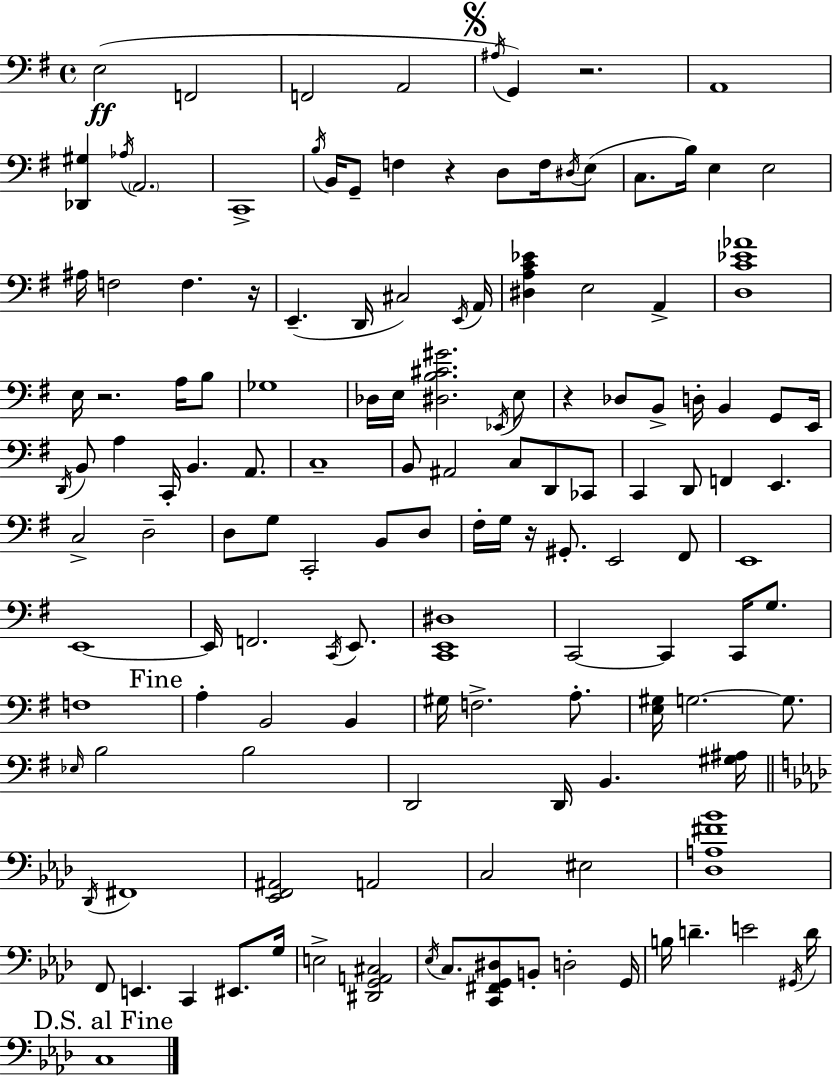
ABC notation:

X:1
T:
M:C
L:1/8
K:G clef=bass
(!ff!E,4 =F,,4 | =F,,4 A,,4 !segno!| {/^A,/2} G,,2) z6 | A,,8 |
[_D,,^G,]2 {/_A,/2} =A,,6 | !accent!C,,8 | {/B,/2} B,,/2 !tenuto!G,, =F,2 z2 D, =F,/2 {/^D,/2} (E, | C,3/2 B,/2) E,2 E,4 |
^A,/2 =F,4 =F,3 z/2 | (!tenuto!E,,3 D,,/2 ^C,4) {/E,,/2} A,,/2 | [^D,A,C_E]2 =E,4 !accent!A,,2 | [D,C_E_A]8 |
E,/2 z6 A,/2 B, | _G,8 | _D,/2 E,/2 [^D,B,^C^G]6 {/_E,,/2} =E, | z2 _D, !accent!B,, .=D,/2 B,,2 G,, E,,/2 |
{/D,,/2} B,, A,2 .C,,/2 B,,3 A,,3/2 | !tenuto!C,8 | B,, ^A,,4 C, D,, _C,, | C,,2 D,, =F,,2 E,,3 |
!accent!C,4 !tenuto!D,4 | D, G, .C,,4 B,, D, | .F,/2 G,/2 z/2 .^G,,3/2 E,,4 F,, | E,,8 |
E,,8- | E,,/2 =F,,6 {/C,,/2} E,,3/2 | [C,,E,,^D,]8 | C,,4- C,,2 C,,/2 G,3/2 |
=F,8 "^Fine"| .A,2 B,,4 B,,2 | ^G,/2 !accent!=F,6 .A,3/2 | [E,^G,]/2 =G,6- =G,3/2 |
{_E,/2} B,4 B,4 | D,,4 D,,/2 B,,3 [^G,^A,]/2 ||
K:Ab clef=bass
{/D,,/2} ^F,,8 | [E,,F,,^A,,]4 =A,,4 | C,4 ^E,4 | [D,=A,^FB]8 |
F,, =E,,3 C,,2 ^E,,3/2 G,/2 | !accent!=E,4 [^D,,G,,=A,,^C,]4 | {/E,/2} C,3/2 [C,,^F,,G,,^D,] .=B,, .=D,4 G,,/2 | =B,/2 !tenuto!=D3 =E4 {/^G,,/2} =D/2 |
C,8 "^D.S. al Fine"|]